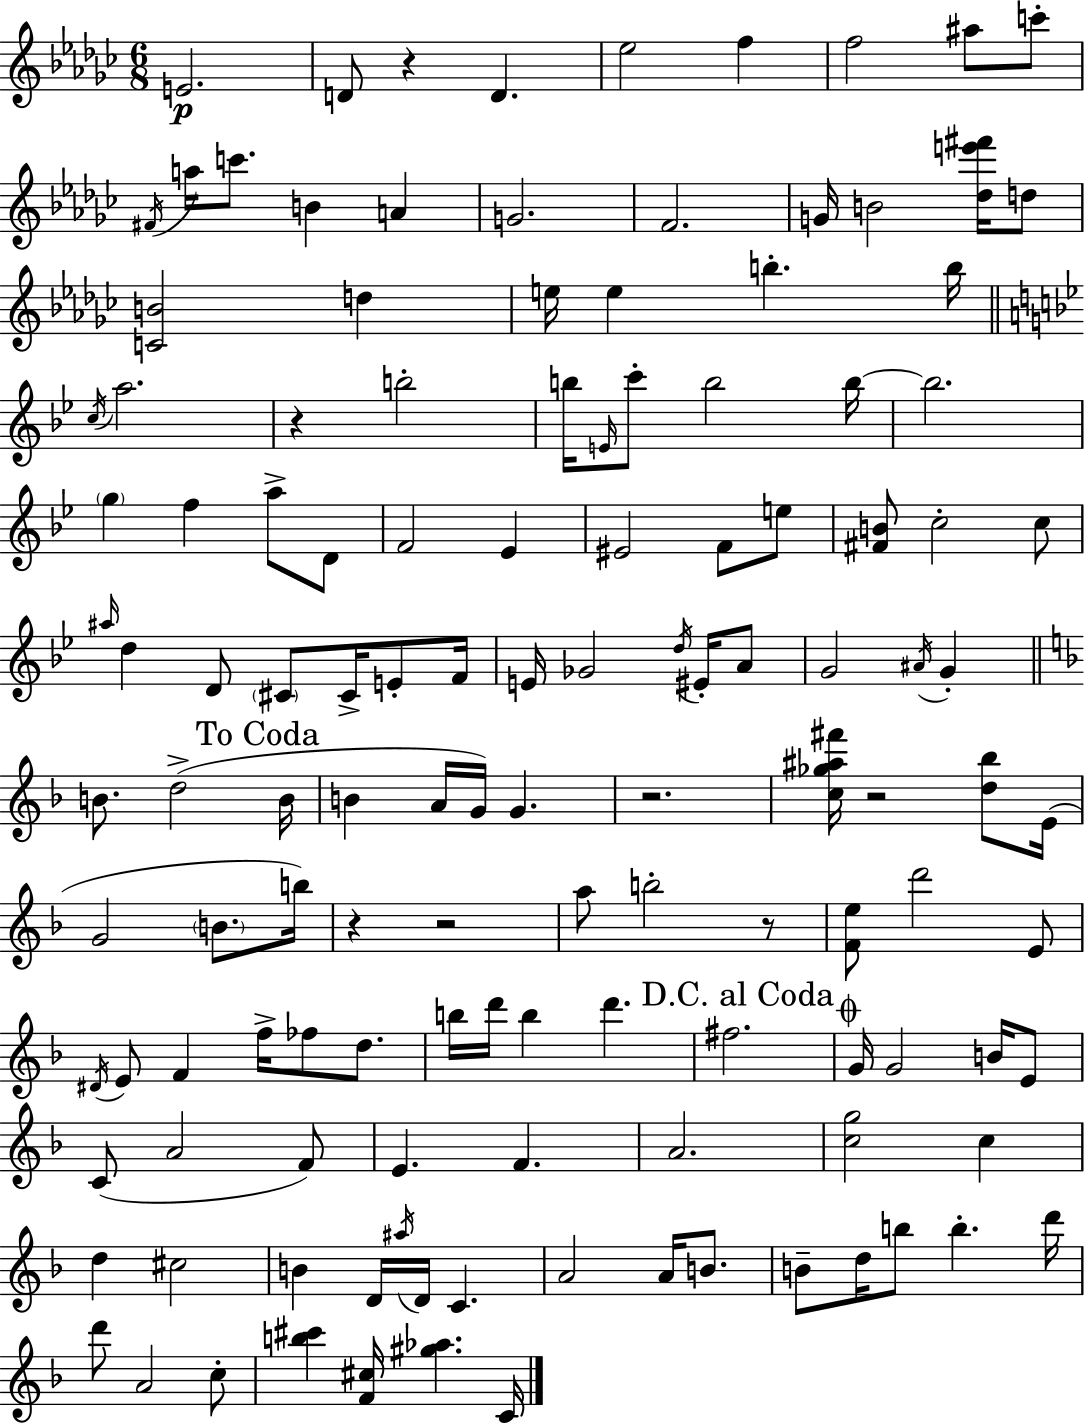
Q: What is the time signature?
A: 6/8